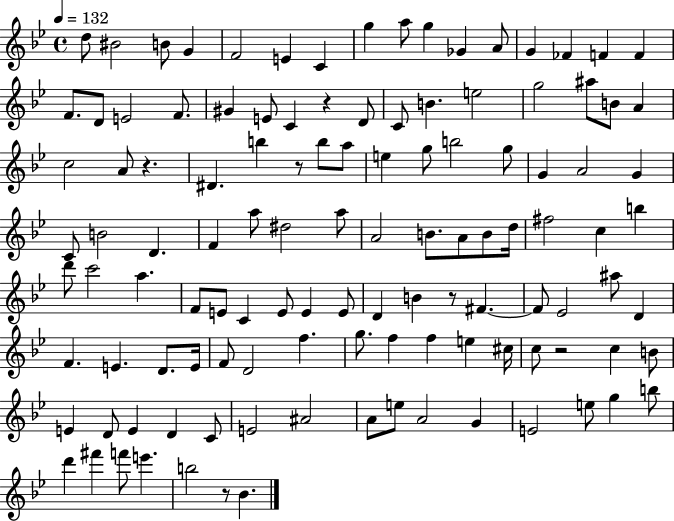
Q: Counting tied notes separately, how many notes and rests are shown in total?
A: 117